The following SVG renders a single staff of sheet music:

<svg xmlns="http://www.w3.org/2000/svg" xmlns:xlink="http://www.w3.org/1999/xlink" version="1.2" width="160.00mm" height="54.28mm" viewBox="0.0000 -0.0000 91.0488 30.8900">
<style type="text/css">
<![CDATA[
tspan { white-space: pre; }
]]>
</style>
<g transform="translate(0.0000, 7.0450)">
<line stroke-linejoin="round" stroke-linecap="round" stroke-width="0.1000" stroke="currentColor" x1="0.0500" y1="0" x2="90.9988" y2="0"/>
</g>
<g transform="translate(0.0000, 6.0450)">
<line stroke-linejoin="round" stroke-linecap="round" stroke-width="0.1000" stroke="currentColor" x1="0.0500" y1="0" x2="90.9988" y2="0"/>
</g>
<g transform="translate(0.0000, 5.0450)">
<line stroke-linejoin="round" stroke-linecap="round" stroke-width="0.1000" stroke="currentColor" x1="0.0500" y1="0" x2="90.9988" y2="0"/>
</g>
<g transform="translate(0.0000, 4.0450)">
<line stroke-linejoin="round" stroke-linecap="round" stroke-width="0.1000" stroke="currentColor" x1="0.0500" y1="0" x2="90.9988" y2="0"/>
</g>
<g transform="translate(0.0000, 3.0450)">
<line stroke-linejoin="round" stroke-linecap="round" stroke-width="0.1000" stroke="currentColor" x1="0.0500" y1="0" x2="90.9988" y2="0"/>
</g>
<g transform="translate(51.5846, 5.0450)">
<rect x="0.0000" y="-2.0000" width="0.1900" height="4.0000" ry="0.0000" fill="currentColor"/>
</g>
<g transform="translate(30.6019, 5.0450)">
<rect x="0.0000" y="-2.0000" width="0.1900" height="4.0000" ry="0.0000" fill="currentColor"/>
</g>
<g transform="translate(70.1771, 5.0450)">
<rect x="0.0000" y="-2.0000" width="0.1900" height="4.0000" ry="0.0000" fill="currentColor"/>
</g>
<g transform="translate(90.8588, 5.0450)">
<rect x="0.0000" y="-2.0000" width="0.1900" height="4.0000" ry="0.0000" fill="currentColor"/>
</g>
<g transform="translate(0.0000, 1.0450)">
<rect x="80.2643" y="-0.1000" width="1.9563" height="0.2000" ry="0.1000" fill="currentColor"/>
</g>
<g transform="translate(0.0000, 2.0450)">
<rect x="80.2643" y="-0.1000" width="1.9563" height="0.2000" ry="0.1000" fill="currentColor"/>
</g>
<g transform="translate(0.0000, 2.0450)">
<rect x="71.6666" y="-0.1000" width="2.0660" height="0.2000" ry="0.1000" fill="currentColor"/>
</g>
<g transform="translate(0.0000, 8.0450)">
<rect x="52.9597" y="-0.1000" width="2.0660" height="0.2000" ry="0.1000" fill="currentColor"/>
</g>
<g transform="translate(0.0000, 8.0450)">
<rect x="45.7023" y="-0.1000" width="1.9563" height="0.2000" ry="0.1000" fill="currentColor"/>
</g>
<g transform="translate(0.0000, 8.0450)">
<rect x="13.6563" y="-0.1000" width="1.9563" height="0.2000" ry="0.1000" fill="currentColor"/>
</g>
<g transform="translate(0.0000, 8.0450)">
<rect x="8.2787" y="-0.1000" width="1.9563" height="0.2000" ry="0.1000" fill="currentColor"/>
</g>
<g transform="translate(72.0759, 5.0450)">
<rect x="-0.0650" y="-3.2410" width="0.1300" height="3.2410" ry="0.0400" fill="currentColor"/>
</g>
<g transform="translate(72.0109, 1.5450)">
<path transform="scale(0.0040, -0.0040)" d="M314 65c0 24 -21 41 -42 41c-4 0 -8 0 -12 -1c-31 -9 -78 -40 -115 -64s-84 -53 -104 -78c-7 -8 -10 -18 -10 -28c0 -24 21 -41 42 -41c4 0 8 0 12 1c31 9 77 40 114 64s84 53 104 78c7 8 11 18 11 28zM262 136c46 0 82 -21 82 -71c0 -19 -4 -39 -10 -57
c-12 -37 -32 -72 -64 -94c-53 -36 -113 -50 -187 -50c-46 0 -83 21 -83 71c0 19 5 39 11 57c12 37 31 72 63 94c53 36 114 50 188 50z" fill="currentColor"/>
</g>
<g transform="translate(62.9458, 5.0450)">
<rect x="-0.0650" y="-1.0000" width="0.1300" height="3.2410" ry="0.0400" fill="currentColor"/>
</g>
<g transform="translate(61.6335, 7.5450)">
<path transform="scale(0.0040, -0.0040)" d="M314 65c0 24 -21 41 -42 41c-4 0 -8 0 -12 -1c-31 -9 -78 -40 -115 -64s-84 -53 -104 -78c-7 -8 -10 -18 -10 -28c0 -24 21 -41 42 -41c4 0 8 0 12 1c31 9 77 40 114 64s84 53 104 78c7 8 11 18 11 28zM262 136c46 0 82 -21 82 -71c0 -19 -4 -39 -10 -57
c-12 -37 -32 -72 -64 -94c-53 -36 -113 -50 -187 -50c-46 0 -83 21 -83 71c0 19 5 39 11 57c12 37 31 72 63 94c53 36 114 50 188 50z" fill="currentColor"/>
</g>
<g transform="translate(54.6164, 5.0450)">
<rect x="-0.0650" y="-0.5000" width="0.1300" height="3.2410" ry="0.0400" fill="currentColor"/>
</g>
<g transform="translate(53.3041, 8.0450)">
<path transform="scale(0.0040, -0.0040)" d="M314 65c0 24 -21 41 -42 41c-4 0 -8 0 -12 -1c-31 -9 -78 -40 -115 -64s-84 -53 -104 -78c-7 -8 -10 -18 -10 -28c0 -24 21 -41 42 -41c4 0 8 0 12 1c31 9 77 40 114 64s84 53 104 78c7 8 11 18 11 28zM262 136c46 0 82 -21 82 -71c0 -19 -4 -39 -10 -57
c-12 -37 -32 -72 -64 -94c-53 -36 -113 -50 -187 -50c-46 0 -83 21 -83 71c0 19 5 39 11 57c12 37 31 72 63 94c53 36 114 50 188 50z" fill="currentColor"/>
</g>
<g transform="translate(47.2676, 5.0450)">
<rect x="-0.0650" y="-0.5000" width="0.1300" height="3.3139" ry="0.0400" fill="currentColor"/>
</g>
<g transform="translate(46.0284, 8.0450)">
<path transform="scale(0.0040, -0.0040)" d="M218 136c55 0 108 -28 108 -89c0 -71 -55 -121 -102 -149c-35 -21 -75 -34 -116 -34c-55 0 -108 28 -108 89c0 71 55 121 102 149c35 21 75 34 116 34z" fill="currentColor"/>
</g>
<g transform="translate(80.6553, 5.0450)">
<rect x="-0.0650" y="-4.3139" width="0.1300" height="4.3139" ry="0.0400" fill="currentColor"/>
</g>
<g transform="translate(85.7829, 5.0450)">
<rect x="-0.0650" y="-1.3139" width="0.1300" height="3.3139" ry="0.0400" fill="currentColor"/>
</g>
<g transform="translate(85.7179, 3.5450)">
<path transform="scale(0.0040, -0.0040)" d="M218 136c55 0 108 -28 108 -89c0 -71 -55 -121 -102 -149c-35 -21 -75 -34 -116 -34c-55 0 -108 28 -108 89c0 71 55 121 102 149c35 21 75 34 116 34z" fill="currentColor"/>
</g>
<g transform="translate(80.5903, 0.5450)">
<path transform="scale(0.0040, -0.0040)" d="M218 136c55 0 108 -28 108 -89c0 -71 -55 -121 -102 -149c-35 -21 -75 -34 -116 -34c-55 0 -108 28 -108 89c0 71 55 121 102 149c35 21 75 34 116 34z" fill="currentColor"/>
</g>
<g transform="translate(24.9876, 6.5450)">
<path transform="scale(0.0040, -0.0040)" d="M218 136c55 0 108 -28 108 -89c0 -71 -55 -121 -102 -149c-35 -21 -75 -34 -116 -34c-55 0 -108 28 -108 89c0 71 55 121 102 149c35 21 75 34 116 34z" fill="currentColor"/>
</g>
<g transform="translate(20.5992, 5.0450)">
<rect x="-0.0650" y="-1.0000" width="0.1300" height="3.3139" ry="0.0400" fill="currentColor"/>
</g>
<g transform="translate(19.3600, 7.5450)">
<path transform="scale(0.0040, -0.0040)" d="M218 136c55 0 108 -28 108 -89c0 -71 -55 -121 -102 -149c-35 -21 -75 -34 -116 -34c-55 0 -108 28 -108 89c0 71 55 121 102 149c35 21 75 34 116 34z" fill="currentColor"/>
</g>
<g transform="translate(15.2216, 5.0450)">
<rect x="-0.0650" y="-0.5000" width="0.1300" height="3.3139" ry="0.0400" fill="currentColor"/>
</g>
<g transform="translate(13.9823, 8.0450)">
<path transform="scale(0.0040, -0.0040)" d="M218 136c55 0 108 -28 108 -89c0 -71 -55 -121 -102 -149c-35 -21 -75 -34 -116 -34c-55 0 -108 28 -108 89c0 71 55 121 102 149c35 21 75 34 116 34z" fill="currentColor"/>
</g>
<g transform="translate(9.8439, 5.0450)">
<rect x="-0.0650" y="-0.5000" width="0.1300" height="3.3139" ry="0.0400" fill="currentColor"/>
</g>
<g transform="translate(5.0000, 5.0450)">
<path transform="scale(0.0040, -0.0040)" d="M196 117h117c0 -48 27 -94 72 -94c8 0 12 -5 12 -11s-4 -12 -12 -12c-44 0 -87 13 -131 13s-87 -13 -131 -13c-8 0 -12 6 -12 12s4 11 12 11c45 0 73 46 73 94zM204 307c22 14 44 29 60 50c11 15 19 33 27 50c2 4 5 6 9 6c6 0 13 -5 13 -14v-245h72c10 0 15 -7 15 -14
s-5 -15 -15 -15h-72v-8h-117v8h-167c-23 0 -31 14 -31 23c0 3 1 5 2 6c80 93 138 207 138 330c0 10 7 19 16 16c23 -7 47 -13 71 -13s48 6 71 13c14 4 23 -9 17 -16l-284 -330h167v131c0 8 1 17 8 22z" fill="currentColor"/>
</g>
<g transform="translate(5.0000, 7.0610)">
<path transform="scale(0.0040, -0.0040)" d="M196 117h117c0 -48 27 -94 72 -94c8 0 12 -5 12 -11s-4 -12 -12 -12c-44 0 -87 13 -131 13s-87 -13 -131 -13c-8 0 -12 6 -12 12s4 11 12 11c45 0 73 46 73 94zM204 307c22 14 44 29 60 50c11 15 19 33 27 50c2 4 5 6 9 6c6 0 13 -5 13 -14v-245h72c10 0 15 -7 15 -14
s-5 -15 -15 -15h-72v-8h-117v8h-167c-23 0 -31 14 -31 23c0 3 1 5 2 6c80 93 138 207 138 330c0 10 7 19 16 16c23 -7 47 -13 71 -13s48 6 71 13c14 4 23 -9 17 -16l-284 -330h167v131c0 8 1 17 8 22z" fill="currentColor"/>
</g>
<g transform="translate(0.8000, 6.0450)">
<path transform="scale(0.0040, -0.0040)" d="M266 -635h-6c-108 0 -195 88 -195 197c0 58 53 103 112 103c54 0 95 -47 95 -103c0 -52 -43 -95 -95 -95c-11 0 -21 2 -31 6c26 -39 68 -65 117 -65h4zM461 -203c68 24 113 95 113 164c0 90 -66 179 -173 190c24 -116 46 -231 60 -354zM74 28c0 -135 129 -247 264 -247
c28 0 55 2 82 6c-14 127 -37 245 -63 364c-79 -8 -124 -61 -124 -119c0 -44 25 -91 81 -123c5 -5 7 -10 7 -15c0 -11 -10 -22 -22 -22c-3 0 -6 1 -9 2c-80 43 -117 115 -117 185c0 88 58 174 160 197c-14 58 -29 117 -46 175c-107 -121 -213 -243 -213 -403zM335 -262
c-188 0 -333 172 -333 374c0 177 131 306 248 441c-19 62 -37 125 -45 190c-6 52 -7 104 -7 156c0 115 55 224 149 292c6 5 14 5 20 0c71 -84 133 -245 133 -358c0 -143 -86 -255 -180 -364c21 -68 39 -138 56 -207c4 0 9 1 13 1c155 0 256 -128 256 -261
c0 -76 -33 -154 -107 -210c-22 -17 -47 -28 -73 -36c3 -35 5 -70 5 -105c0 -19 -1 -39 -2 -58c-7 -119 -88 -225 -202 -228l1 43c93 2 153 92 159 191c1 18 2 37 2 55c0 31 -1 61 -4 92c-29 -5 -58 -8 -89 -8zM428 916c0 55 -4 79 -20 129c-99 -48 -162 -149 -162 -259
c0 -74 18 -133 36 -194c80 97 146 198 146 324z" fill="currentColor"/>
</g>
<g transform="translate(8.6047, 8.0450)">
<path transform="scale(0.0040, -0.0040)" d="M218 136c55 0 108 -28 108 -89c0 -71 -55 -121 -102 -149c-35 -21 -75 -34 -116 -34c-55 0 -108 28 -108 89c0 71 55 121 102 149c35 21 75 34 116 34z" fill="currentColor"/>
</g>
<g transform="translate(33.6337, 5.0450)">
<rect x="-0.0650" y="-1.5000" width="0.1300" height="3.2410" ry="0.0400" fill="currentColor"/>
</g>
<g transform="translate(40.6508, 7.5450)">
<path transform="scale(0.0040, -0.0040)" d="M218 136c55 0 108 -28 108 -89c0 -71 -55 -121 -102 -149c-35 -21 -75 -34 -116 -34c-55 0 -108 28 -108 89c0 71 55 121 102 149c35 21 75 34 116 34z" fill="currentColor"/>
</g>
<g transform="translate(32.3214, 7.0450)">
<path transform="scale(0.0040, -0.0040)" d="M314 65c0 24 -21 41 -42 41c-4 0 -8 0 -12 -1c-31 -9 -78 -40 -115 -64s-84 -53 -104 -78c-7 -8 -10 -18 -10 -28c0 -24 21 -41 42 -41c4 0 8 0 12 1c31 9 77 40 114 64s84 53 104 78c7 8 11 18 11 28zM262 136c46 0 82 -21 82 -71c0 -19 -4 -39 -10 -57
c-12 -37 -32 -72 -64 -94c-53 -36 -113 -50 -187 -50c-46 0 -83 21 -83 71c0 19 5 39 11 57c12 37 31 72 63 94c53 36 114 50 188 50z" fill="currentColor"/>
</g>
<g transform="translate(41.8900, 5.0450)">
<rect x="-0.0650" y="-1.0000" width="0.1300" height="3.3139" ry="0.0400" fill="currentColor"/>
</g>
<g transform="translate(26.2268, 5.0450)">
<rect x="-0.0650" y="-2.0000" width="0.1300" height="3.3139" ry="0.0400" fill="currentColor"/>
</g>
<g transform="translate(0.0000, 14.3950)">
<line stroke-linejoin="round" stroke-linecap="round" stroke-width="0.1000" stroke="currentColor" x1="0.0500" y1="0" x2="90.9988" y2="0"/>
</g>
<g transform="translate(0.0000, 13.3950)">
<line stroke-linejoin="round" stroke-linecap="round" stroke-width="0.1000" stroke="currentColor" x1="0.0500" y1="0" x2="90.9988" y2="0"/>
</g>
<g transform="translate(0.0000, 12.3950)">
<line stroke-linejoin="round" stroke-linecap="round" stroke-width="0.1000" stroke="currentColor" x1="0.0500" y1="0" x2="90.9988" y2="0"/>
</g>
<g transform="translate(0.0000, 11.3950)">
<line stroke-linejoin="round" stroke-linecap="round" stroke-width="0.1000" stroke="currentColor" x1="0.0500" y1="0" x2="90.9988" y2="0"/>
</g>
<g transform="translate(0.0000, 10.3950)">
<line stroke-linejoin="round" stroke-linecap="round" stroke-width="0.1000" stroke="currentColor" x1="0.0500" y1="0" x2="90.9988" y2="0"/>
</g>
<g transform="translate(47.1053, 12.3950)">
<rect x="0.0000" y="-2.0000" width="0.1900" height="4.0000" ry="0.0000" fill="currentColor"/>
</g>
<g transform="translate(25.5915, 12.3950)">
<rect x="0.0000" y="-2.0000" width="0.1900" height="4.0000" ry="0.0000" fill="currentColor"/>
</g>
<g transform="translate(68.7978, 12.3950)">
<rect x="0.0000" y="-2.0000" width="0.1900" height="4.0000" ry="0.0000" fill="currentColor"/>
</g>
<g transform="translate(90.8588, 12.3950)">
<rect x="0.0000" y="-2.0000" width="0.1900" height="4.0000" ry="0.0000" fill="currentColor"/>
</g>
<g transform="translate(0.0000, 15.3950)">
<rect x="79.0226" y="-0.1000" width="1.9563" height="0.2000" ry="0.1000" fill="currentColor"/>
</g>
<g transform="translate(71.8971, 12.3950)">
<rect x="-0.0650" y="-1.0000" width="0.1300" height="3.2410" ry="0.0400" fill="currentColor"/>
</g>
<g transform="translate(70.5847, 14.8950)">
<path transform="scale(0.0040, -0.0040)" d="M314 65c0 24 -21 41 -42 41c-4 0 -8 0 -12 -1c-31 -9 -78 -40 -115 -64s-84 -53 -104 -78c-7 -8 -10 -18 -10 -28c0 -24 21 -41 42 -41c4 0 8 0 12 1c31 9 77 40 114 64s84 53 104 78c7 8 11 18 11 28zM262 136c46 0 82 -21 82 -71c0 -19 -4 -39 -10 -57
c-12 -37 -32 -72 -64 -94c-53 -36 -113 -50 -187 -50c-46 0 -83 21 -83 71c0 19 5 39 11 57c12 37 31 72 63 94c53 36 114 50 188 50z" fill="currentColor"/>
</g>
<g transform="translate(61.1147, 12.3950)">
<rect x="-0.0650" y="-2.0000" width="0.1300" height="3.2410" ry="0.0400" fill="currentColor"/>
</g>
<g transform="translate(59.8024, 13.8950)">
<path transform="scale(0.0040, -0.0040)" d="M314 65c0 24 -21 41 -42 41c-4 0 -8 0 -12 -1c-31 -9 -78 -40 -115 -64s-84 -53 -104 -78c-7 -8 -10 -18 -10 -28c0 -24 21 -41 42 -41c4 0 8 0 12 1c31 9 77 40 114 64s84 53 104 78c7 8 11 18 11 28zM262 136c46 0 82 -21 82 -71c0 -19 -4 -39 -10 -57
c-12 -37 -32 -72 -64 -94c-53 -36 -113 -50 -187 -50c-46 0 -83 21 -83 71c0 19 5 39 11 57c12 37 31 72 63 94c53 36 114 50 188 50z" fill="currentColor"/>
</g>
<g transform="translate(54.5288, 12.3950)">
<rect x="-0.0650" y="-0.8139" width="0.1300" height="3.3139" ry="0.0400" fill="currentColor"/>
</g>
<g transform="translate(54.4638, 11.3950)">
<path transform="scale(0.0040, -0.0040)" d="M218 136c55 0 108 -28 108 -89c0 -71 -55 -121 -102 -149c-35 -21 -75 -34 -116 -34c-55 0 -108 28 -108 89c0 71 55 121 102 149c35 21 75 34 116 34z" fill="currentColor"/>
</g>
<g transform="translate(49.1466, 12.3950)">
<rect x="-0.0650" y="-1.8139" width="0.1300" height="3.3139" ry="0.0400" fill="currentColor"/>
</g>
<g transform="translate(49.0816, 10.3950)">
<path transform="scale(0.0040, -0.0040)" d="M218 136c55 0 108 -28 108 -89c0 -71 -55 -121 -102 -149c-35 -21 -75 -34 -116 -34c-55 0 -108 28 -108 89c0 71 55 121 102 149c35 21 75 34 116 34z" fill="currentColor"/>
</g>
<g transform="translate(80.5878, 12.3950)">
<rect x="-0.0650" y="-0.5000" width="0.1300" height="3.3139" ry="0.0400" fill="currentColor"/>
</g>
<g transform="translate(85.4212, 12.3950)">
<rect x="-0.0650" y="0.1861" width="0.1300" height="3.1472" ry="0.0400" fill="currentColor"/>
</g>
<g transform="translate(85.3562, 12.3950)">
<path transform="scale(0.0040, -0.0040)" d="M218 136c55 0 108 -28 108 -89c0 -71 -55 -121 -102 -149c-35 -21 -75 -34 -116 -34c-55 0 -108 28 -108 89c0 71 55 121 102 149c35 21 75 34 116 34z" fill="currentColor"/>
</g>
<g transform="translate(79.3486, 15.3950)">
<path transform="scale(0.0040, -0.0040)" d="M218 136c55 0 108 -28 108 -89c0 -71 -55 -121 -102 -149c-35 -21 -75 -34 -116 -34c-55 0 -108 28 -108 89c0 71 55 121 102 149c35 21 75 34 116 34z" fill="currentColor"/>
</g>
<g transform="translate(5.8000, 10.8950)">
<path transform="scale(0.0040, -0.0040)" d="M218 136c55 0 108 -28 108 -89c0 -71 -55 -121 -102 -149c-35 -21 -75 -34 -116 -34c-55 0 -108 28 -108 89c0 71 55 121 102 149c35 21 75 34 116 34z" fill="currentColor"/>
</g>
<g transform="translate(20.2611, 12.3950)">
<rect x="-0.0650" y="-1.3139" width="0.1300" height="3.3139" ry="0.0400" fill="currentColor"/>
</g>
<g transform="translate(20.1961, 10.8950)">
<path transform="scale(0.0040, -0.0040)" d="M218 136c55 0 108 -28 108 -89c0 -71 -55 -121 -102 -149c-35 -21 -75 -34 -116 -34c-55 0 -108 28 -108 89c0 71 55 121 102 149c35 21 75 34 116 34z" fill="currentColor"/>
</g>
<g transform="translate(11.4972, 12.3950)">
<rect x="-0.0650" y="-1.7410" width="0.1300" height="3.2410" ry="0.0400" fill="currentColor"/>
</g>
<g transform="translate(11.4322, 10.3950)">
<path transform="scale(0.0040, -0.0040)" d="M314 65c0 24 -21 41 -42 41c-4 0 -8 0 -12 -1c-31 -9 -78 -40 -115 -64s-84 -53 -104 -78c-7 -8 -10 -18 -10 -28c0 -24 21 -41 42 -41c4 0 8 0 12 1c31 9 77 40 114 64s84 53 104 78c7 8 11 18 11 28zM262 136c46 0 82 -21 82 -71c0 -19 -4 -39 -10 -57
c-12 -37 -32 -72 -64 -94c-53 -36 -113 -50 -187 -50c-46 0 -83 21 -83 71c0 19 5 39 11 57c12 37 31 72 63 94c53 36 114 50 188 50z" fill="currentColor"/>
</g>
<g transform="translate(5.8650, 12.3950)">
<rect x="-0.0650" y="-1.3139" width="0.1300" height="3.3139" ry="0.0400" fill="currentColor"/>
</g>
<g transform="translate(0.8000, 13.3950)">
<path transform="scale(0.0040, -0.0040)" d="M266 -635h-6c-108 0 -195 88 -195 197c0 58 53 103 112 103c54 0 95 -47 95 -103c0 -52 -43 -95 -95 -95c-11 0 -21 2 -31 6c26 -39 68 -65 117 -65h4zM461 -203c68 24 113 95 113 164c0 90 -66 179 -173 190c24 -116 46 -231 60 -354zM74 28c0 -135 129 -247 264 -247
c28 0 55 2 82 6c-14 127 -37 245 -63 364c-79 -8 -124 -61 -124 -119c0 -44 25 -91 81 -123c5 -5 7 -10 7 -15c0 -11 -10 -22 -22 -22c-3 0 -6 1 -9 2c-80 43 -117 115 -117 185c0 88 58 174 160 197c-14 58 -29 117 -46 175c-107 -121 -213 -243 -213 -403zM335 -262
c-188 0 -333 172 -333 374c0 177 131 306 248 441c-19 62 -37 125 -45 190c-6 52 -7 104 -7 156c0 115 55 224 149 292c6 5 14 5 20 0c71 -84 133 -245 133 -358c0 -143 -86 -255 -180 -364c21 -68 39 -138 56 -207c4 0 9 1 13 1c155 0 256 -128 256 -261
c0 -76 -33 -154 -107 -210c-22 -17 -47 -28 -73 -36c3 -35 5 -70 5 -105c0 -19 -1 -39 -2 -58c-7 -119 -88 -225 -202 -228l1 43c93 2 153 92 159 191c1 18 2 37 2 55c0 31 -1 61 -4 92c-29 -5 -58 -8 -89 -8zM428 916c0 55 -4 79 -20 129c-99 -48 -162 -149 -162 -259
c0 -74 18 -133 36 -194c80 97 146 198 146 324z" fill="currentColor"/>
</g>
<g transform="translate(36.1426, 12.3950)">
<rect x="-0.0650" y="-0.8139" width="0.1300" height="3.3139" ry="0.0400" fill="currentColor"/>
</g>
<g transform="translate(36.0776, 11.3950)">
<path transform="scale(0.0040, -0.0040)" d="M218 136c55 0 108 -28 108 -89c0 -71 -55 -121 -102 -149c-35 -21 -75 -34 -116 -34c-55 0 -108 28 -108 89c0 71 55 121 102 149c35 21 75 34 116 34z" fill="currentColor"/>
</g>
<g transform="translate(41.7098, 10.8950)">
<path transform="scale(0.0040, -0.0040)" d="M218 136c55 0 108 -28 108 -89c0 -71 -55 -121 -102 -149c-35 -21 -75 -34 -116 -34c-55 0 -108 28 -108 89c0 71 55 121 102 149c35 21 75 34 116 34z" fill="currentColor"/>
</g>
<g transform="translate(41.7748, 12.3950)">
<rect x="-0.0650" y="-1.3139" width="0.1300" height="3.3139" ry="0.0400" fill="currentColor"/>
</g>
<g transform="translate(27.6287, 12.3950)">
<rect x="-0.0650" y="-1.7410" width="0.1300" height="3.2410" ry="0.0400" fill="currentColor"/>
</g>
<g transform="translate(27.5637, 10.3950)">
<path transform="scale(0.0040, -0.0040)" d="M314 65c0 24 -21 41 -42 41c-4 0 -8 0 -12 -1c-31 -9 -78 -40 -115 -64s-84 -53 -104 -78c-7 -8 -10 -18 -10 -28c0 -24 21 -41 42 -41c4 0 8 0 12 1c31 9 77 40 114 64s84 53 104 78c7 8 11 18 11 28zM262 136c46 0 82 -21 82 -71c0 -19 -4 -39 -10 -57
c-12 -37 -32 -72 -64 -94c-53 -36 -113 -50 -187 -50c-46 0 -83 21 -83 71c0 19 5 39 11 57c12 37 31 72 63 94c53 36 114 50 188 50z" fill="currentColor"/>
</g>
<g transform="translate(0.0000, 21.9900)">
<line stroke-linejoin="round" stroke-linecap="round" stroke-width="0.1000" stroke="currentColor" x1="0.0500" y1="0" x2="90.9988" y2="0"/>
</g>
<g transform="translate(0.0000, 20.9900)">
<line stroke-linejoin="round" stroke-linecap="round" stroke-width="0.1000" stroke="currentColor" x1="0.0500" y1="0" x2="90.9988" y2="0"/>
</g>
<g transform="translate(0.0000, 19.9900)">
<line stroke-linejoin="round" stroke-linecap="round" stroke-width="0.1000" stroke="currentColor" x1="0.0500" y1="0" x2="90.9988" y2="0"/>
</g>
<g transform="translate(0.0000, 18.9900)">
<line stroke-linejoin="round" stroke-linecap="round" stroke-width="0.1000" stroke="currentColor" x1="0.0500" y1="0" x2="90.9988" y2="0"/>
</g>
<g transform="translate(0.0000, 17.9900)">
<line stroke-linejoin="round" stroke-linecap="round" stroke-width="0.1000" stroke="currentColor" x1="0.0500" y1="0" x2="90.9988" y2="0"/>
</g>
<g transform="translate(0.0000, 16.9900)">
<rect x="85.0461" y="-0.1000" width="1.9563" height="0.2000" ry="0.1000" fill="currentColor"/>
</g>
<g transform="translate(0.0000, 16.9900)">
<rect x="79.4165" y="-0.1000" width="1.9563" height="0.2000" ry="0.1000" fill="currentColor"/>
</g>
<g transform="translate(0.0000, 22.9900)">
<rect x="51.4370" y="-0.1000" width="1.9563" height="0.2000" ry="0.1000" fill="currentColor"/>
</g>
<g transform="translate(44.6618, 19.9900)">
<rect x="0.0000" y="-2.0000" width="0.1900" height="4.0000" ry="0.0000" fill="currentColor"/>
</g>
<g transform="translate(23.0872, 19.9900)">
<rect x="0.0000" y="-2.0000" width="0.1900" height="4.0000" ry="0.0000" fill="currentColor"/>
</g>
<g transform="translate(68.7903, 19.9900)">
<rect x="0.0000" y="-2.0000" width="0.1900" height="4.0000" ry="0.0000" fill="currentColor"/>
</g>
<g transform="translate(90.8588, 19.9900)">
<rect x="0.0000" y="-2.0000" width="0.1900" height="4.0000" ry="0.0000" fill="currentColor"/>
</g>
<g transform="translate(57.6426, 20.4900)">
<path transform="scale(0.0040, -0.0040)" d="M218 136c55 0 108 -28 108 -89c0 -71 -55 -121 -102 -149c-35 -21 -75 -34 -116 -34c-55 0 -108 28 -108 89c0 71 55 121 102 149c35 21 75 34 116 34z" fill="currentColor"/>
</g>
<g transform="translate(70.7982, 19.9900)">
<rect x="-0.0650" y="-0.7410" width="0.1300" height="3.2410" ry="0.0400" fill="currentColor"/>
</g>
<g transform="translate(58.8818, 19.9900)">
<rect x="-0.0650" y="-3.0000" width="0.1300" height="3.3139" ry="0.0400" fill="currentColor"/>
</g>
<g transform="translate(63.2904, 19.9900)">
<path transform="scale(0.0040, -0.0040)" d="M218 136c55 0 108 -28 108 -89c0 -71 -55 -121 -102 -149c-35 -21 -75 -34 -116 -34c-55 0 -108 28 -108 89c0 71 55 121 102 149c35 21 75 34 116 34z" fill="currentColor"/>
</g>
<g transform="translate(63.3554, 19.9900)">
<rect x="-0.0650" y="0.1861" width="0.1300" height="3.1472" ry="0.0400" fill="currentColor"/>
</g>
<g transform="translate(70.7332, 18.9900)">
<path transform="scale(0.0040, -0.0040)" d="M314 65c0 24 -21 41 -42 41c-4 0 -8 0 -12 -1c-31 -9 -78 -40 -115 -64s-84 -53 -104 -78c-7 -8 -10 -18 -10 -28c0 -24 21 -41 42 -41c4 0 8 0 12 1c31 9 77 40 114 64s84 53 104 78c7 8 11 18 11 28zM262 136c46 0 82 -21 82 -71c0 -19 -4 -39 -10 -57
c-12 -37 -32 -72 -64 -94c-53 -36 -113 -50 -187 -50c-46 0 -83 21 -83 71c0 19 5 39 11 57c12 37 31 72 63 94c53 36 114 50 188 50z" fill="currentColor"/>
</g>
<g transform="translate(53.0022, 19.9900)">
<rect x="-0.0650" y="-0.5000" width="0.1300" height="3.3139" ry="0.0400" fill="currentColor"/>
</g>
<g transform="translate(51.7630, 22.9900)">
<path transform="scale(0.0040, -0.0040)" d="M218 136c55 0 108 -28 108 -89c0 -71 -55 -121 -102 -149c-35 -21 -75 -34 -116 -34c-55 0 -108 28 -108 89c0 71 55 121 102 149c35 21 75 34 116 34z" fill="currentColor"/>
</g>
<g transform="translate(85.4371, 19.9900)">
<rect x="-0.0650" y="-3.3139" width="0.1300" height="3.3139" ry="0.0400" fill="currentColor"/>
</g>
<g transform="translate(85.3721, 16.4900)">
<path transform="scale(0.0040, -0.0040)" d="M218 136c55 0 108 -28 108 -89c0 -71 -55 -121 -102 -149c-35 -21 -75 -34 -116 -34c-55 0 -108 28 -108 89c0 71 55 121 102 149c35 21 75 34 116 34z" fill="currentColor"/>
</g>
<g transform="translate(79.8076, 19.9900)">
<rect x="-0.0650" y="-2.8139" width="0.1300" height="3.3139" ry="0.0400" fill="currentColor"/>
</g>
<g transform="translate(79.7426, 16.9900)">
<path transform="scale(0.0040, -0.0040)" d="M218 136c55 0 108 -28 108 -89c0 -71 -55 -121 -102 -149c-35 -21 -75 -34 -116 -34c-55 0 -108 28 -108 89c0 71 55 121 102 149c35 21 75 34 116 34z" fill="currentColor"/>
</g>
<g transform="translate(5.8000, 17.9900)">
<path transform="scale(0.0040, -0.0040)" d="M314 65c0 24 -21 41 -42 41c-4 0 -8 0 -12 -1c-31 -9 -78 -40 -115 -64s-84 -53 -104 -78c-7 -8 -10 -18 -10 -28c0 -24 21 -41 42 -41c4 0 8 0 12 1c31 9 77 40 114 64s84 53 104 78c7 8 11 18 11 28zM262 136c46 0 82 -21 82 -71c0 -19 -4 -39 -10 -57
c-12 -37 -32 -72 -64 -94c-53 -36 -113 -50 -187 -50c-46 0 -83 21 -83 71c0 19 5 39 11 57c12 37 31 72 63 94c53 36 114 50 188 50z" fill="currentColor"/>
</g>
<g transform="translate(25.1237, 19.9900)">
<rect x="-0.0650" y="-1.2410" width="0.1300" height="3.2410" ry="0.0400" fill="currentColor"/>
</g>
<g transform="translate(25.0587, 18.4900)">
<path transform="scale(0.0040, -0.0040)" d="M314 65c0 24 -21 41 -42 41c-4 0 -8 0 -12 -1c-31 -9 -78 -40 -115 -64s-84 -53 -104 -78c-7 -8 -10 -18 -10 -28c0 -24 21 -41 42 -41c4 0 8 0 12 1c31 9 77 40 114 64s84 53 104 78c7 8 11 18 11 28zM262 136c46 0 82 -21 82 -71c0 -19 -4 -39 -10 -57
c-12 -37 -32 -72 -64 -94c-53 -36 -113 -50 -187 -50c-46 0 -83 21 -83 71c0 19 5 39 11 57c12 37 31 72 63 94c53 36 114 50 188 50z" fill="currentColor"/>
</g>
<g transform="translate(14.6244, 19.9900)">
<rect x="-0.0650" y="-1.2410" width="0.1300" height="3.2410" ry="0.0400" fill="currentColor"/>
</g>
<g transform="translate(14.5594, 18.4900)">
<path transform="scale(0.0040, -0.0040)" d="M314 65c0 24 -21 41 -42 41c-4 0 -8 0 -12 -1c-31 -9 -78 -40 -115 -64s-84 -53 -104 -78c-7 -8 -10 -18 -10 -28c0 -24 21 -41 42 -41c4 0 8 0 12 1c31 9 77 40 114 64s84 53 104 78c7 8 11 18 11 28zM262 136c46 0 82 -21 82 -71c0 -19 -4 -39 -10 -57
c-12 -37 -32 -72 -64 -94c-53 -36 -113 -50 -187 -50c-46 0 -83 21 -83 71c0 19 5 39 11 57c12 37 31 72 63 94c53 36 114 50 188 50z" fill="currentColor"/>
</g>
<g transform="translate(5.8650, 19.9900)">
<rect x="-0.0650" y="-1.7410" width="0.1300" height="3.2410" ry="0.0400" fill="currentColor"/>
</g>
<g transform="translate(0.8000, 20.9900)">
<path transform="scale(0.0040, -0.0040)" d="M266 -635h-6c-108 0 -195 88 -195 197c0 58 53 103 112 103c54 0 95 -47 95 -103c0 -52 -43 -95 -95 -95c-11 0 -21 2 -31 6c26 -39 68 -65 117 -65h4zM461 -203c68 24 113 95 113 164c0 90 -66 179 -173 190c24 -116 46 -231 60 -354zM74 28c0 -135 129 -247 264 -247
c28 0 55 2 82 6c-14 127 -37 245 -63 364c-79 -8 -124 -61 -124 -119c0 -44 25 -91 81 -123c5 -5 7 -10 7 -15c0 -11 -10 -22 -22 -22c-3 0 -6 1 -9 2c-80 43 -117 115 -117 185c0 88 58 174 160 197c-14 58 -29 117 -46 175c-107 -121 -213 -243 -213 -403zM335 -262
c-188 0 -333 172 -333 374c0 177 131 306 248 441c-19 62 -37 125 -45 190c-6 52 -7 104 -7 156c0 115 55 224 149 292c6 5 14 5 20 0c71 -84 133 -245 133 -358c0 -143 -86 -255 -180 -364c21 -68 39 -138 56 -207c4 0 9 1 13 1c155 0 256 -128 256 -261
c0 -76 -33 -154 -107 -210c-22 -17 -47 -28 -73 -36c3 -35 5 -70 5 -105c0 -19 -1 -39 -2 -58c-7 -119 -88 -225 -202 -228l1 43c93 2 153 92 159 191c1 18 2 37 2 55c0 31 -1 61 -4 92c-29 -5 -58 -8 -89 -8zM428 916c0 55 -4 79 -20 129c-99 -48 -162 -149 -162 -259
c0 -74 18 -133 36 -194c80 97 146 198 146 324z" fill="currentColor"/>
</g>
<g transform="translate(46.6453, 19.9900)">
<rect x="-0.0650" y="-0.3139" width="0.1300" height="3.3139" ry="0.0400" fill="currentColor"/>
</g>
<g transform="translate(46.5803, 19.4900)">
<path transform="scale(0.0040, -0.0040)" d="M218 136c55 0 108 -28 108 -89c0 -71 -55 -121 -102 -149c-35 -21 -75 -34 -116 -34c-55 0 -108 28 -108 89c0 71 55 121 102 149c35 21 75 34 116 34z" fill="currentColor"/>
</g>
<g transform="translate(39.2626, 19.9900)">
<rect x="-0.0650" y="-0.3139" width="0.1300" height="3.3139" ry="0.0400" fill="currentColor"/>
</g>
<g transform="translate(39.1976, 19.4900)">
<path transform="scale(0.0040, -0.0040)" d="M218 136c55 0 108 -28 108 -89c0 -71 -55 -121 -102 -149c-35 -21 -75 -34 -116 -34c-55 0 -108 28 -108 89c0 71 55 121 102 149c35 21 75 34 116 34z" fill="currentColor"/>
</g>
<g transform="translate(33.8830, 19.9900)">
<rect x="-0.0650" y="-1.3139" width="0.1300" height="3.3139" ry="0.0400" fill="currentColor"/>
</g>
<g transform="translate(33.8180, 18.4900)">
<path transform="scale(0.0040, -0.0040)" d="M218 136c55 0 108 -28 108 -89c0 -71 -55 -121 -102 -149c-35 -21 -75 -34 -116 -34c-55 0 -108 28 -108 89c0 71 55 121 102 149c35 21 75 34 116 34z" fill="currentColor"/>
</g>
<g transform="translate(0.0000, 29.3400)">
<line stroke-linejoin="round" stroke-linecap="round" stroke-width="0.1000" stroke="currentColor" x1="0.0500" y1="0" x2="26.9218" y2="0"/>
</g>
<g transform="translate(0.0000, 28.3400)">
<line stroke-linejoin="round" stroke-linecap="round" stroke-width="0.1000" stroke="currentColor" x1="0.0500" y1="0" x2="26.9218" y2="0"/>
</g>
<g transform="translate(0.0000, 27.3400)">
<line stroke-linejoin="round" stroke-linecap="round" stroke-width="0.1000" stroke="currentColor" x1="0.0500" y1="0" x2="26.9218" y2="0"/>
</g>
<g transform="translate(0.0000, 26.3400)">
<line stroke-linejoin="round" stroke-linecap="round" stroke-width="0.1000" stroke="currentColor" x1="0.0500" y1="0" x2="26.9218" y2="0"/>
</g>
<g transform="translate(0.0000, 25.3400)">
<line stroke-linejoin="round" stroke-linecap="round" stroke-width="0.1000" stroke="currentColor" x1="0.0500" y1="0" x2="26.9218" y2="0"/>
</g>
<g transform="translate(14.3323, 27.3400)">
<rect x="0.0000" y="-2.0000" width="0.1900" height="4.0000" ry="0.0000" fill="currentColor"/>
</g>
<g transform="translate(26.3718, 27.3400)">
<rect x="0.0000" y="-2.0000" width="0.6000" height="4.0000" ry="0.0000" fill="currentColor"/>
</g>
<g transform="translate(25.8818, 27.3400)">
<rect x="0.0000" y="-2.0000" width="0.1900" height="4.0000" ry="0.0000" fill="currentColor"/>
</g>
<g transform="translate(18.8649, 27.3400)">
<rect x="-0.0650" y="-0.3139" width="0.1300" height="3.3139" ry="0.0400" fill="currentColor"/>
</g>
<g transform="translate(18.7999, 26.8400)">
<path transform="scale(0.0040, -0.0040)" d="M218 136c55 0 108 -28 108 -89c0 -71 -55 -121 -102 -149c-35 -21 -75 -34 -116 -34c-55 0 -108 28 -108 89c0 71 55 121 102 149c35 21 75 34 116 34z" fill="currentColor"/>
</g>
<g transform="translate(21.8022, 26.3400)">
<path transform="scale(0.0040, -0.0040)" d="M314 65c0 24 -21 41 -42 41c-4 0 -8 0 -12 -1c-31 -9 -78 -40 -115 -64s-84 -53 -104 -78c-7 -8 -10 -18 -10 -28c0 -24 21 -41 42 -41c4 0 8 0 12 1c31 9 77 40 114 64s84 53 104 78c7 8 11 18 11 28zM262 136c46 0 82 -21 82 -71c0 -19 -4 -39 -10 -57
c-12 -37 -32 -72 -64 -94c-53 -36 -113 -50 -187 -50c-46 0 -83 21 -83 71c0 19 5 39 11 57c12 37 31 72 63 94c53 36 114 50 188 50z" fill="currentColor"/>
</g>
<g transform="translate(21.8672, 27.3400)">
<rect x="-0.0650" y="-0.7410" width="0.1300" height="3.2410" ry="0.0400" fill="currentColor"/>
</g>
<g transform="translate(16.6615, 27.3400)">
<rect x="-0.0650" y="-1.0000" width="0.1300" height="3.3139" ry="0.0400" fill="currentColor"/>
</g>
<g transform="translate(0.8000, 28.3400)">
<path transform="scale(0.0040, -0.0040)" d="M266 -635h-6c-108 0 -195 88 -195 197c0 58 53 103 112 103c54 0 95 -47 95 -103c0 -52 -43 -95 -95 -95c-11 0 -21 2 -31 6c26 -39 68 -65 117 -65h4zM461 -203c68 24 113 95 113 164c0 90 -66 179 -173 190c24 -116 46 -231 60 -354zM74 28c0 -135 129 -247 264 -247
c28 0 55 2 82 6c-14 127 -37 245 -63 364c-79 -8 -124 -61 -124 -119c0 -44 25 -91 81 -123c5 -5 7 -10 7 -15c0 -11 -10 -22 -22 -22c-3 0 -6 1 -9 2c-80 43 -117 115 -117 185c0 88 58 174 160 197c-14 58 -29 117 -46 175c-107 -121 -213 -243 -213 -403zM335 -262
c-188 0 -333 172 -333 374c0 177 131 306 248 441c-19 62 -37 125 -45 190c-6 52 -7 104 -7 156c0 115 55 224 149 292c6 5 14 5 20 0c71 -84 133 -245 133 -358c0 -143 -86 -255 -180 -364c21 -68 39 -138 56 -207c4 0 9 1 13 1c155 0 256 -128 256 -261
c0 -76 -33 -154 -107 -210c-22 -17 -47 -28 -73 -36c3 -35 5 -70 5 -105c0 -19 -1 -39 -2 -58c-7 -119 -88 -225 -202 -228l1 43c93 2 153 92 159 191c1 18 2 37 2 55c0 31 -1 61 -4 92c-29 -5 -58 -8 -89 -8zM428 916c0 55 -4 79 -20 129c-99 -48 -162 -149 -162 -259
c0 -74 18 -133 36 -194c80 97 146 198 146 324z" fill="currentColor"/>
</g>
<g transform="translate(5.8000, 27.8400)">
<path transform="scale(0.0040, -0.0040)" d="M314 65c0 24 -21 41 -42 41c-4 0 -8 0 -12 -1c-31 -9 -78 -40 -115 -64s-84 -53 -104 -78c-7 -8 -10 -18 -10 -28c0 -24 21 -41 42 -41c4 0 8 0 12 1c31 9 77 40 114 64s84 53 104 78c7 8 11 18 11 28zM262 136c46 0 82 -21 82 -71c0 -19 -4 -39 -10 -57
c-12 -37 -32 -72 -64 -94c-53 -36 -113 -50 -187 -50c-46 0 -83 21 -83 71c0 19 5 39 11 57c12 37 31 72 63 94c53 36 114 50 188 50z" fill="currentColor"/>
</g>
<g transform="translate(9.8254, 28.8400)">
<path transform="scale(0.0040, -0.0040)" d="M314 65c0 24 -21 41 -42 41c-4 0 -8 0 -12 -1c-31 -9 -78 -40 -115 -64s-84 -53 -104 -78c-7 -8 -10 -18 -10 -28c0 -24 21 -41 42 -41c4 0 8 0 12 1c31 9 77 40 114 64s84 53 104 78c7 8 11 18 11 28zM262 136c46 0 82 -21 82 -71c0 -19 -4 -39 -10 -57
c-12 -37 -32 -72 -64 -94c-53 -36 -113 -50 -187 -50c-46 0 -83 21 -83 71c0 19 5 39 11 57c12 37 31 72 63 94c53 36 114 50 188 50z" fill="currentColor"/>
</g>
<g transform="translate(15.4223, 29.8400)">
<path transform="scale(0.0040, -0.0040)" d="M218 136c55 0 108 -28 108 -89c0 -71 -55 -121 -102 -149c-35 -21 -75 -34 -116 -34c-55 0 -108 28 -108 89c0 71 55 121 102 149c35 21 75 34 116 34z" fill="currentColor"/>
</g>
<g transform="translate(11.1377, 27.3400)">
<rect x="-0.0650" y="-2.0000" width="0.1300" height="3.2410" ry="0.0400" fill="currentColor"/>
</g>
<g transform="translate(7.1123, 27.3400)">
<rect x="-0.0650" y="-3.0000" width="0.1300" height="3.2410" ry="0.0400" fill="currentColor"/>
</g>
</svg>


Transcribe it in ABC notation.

X:1
T:
M:4/4
L:1/8
K:C
C2 C2 D2 F2 | E4 D2 C2 | C4 D4 | b4 d'2 e2 |
e2 f4 e2 | f4 d2 e2 | f2 d2 F4 | D4 C2 B2 |
f4 e4 | e4 e2 c2 | c2 C2 A2 B2 | d4 a2 b2 |
A4 F4 | D2 c2 d4 |]